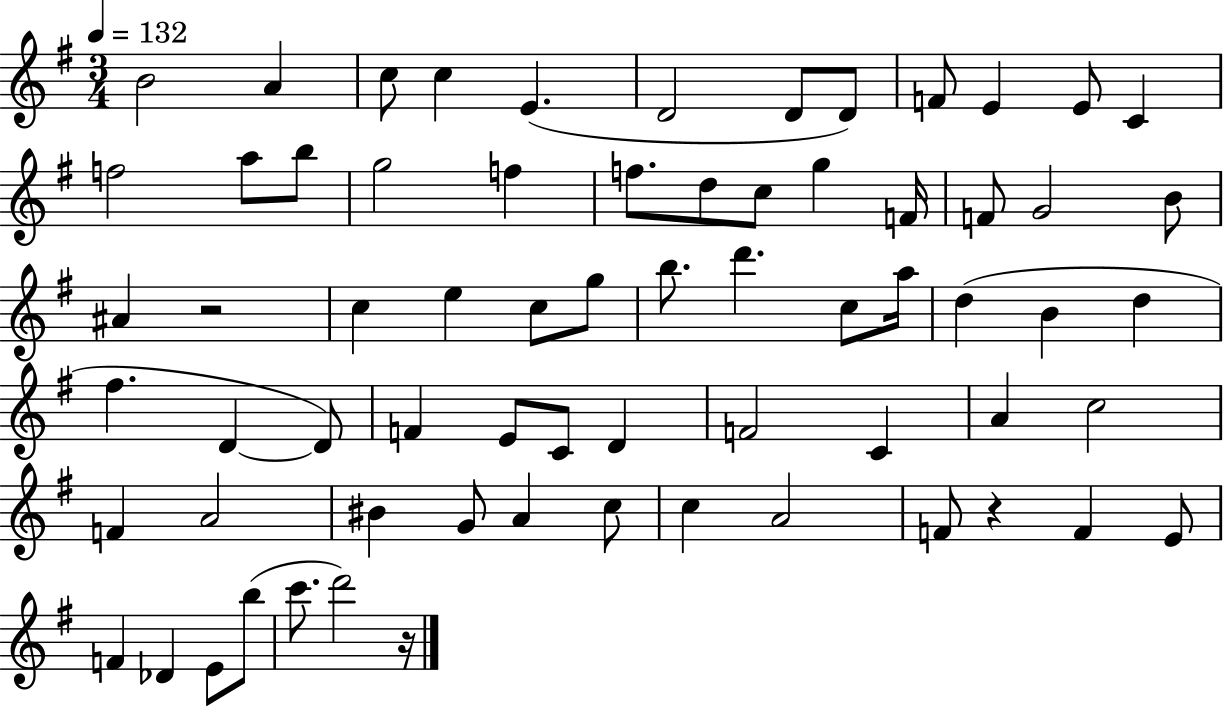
B4/h A4/q C5/e C5/q E4/q. D4/h D4/e D4/e F4/e E4/q E4/e C4/q F5/h A5/e B5/e G5/h F5/q F5/e. D5/e C5/e G5/q F4/s F4/e G4/h B4/e A#4/q R/h C5/q E5/q C5/e G5/e B5/e. D6/q. C5/e A5/s D5/q B4/q D5/q F#5/q. D4/q D4/e F4/q E4/e C4/e D4/q F4/h C4/q A4/q C5/h F4/q A4/h B#4/q G4/e A4/q C5/e C5/q A4/h F4/e R/q F4/q E4/e F4/q Db4/q E4/e B5/e C6/e. D6/h R/s